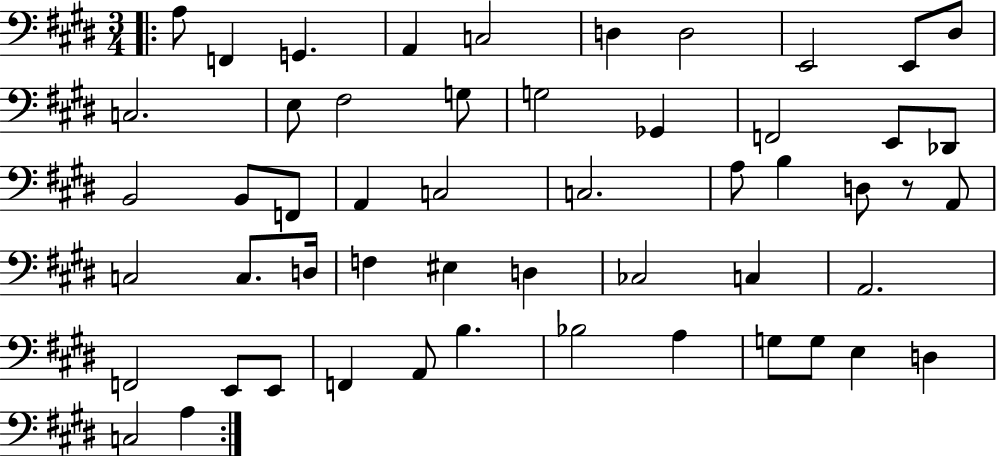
A3/e F2/q G2/q. A2/q C3/h D3/q D3/h E2/h E2/e D#3/e C3/h. E3/e F#3/h G3/e G3/h Gb2/q F2/h E2/e Db2/e B2/h B2/e F2/e A2/q C3/h C3/h. A3/e B3/q D3/e R/e A2/e C3/h C3/e. D3/s F3/q E#3/q D3/q Cb3/h C3/q A2/h. F2/h E2/e E2/e F2/q A2/e B3/q. Bb3/h A3/q G3/e G3/e E3/q D3/q C3/h A3/q